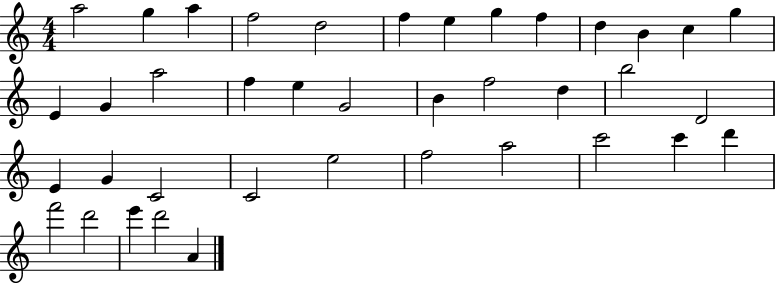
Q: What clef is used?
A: treble